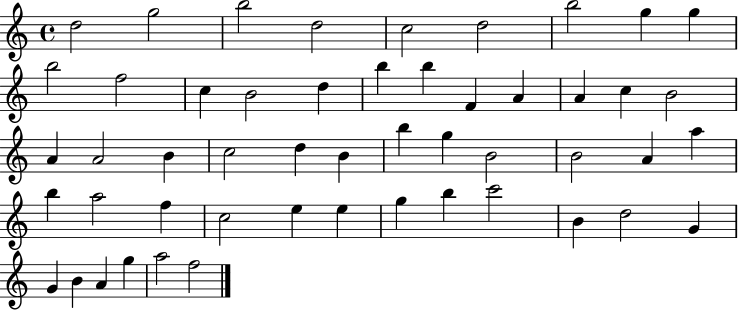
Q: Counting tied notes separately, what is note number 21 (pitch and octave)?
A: B4